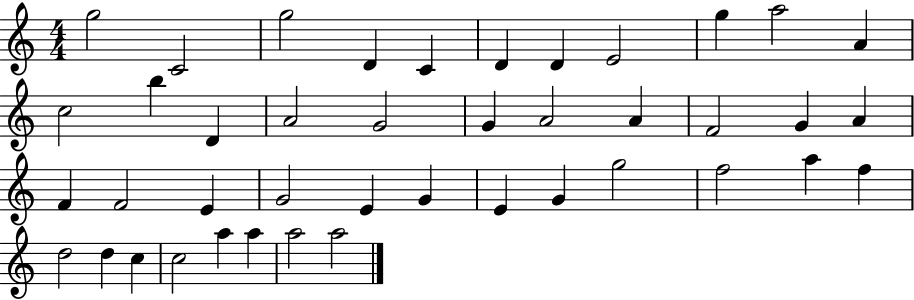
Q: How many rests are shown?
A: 0